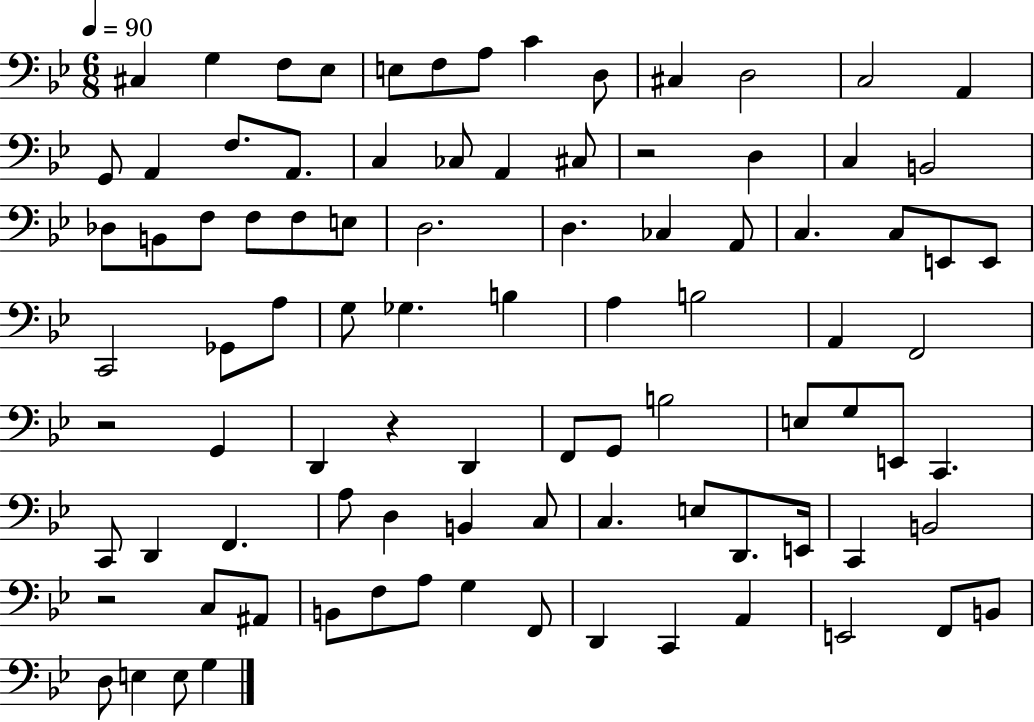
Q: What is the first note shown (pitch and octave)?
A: C#3